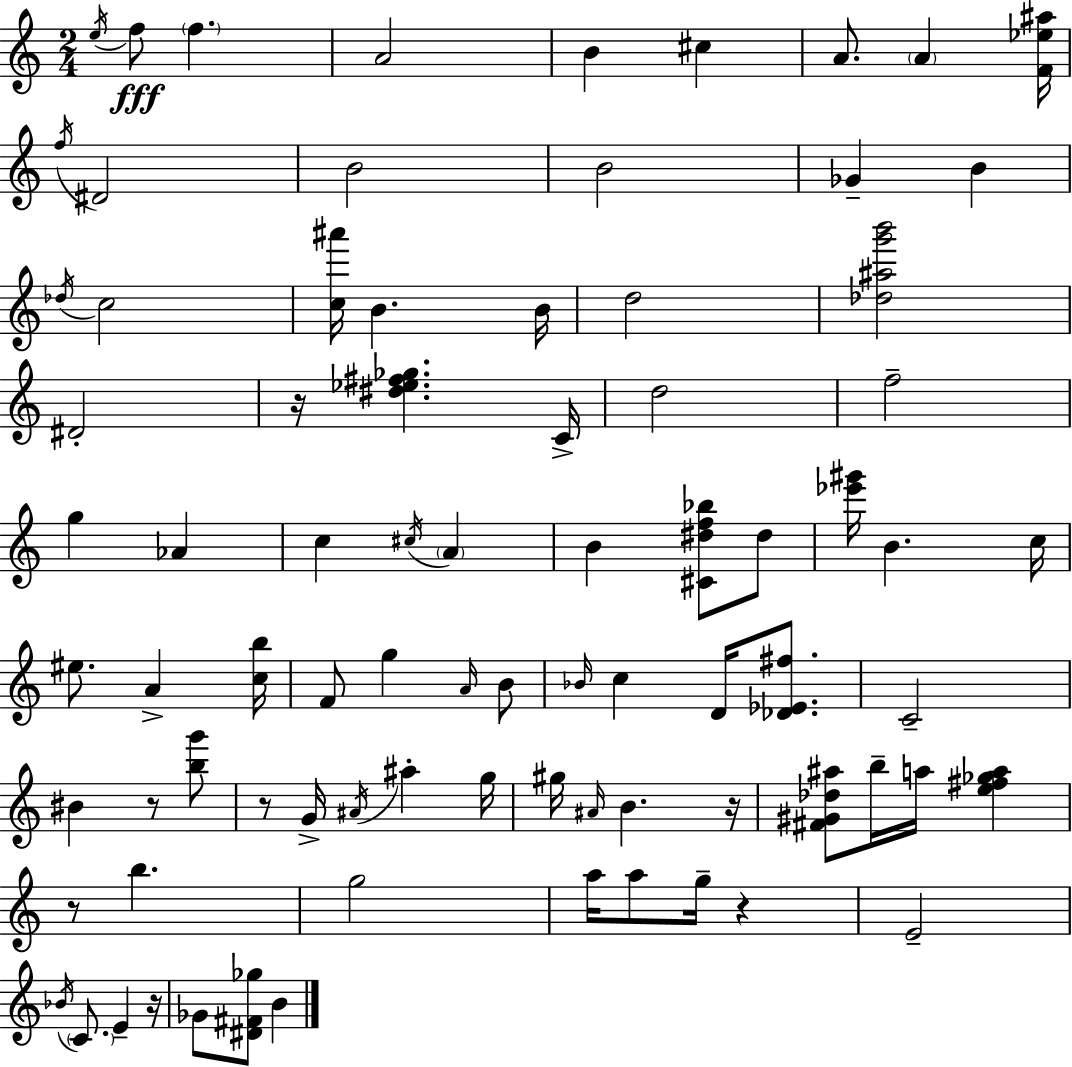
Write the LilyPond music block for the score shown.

{
  \clef treble
  \numericTimeSignature
  \time 2/4
  \key a \minor
  \acciaccatura { e''16 }\fff f''8 \parenthesize f''4. | a'2 | b'4 cis''4 | a'8. \parenthesize a'4 <f' ees'' ais''>16 | \break \acciaccatura { f''16 } dis'2 | b'2 | b'2 | ges'4-- b'4 | \break \acciaccatura { des''16 } c''2 | <c'' ais'''>16 b'4. b'16 | d''2 | <des'' ais'' g''' b'''>2 | \break dis'2-. | r16 <dis'' ees'' fis'' ges''>4. c'16-> | d''2 | f''2-- | \break g''4 aes'4 | c''4 \acciaccatura { cis''16 } \parenthesize a'4 | b'4 <cis' dis'' f'' bes''>8 dis''8 | <ees''' gis'''>16 b'4. c''16 | \break eis''8. a'4-> <c'' b''>16 | f'8 g''4 \grace { a'16 } b'8 | \grace { bes'16 } c''4 d'16 <des' ees' fis''>8. | c'2-- | \break bis'4 r8 <b'' g'''>8 | r8 g'16-> \acciaccatura { ais'16 } ais''4-. g''16 | gis''16 \grace { ais'16 } b'4. r16 | <fis' gis' des'' ais''>8 b''16-- a''16 <e'' fis'' ges'' a''>4 | \break r8 b''4. | g''2 | a''16 a''8 g''16-- r4 | e'2-- | \break \acciaccatura { bes'16 } \parenthesize c'8. e'4-- r16 | ges'8 <dis' fis' ges''>8 b'4 | \bar "|."
}